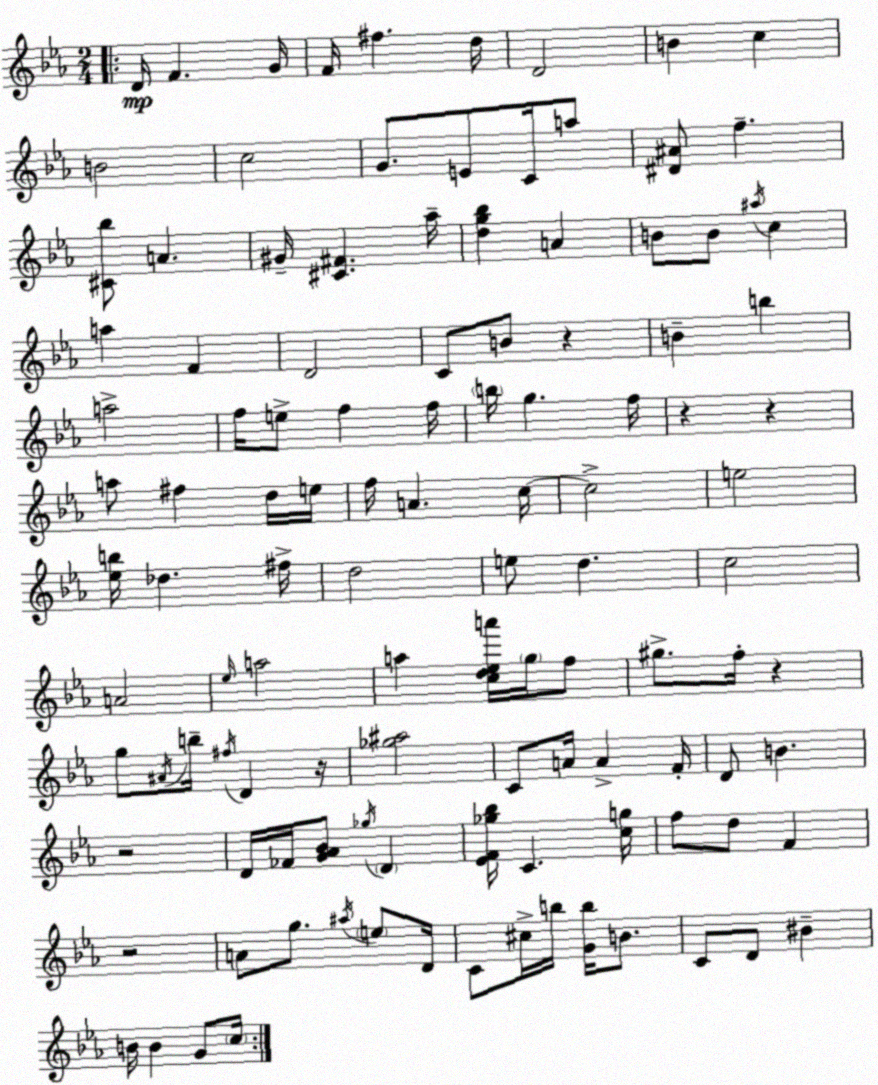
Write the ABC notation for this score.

X:1
T:
M:2/4
L:1/8
K:Eb
|: !mp!D/2 F3 G/2 | F/2 ^f3 d/2 | D4 | =B2 c2 |
=B4 | c4 | G3/2 =E C/2 =a | [^D^A] !tenuto!f3 |
[^Cb] =A3 | !tenuto!^G/2 [^C^F]3 !tenuto!a/2 | [dgb]2 =A2 | =B =B {/^a/2} c2 |
=a2 F2 | D4 | C =B z2 | !tenuto!=B2 =b2 |
!accent!=a4 | f/2 !accent!=e f2 f/2 | =b/2 g3 f/2 | z2 z2 |
=a ^f2 d/2 =e/2 | f/2 =A3 c/2- | !accent!c4 | =e4 |
[e=b]/2 _d3 !accent!^f/2 | d4 | =e d3 | c4 |
=A4 | {e/2} =a4 | =a2 [cde=a']/2 g/2 f | !accent!^g3/2 .f/2 z2 |
g {/^A/2} !tenuto!=b/2 {/^f/2} D2 z/2 | [_g^a]4 | C =A/2 !accent!=A2 .F/2 | D =B3 |
z4 | D/2 _F/2 [GAB] {/_g/2} D2 | [EF_gb]/2 C3 [c=g]/2 | f d F2 |
z4 | =A g3/2 {/^a/2} =e D/2 | C !accent!^c/2 =b/2 [G=b]/2 =B3/2 | C D !tenuto!^B2 |
=B/2 =B2 G c/2 :|